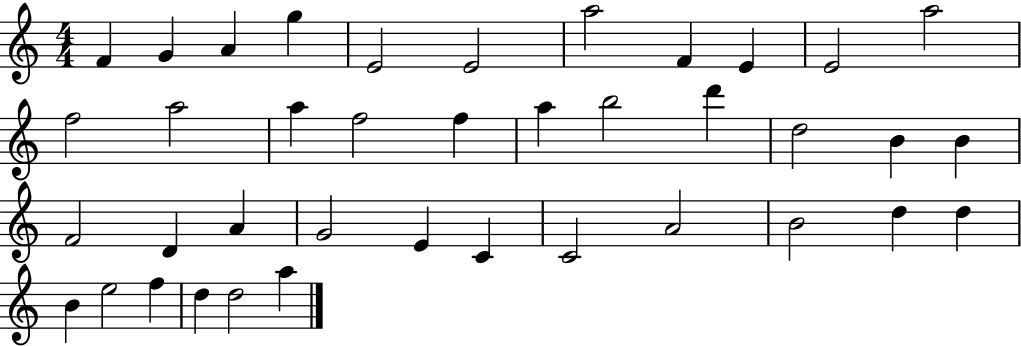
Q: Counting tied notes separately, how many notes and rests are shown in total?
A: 39